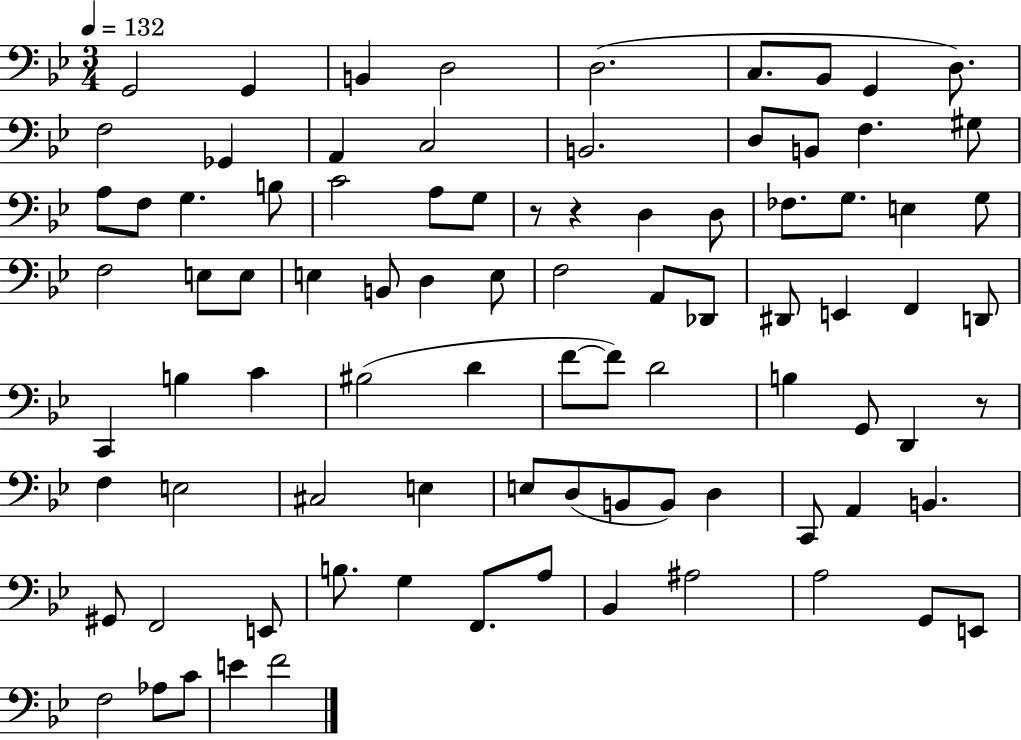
G2/h G2/q B2/q D3/h D3/h. C3/e. Bb2/e G2/q D3/e. F3/h Gb2/q A2/q C3/h B2/h. D3/e B2/e F3/q. G#3/e A3/e F3/e G3/q. B3/e C4/h A3/e G3/e R/e R/q D3/q D3/e Fb3/e. G3/e. E3/q G3/e F3/h E3/e E3/e E3/q B2/e D3/q E3/e F3/h A2/e Db2/e D#2/e E2/q F2/q D2/e C2/q B3/q C4/q B#3/h D4/q F4/e F4/e D4/h B3/q G2/e D2/q R/e F3/q E3/h C#3/h E3/q E3/e D3/e B2/e B2/e D3/q C2/e A2/q B2/q. G#2/e F2/h E2/e B3/e. G3/q F2/e. A3/e Bb2/q A#3/h A3/h G2/e E2/e F3/h Ab3/e C4/e E4/q F4/h